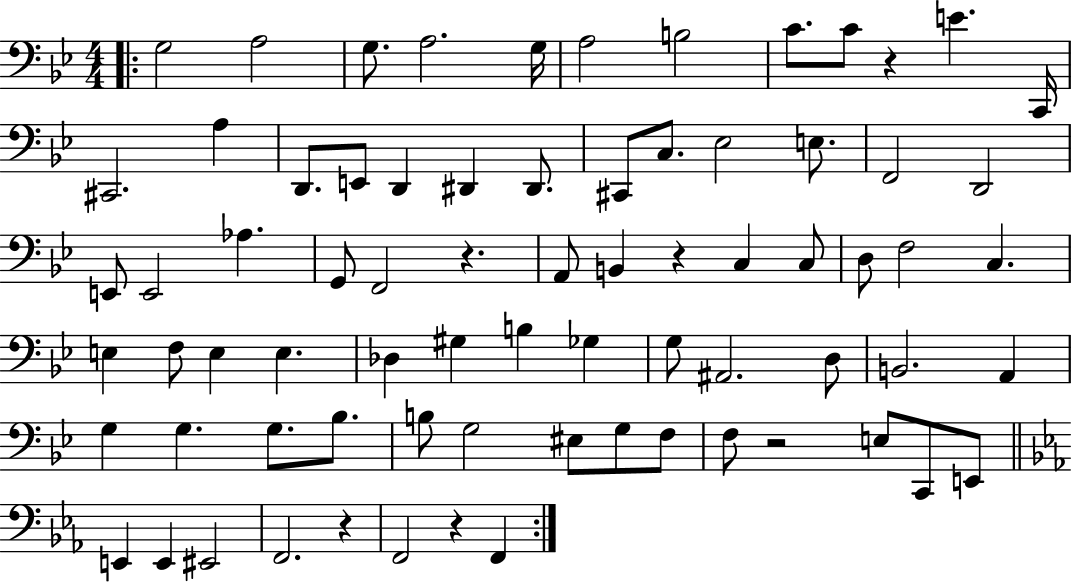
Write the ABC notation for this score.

X:1
T:
M:4/4
L:1/8
K:Bb clef=bass
|: G,4 A,4 | G,3/2 A,6 G,/2 | A,4 =B,4 | C3/2 C z2 =E3 C,,/2 |
^C,,6 A,2 | D,,3/2 =E,, D,,2 ^D,,2 ^D,,3/2 | ^C,, =C,3/2 E,4 =E,3/2 | F,,4 D,,4 |
=E,, =E,,4 _A,3 | G,, F,,4 z3 | A,, =B,,2 z2 C,2 C, | D, F,4 C,3 |
=E,2 F, =E,2 =E,3 | _D,2 ^G,2 =B,2 _G,2 | G, ^A,,6 D, | =B,,6 A,,2 |
G,2 G,3 G,3/2 B,3/2 | =B, G,4 ^E, G, F, | F, z4 =E, C,, =E,, ||
K:Eb clef=bass
=E,,2 =E,,2 ^E,,4 | F,,6 z2 | F,,4 z2 F,,2 :|